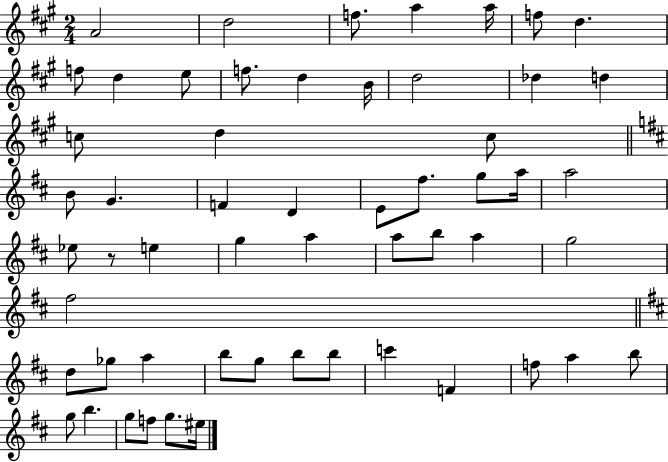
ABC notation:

X:1
T:
M:2/4
L:1/8
K:A
A4 | d4 | =f3/2 a2 a/2 | =f d3 |
=f d2 e | =f3/2 d2 B/2 | d4 | _d2 =d2 |
=c d2 =c ||
K:D
B G3 | =F2 D2 | E f3/2 g a/2 | a4 |
_e z =e2 | g2 a2 | a b a2 | g4 |
f4 ||
K:D
d _g a2 | b g b b | =c'2 =F2 | =f a2 b |
g b3 | g =f g3/2 ^e/2 |]